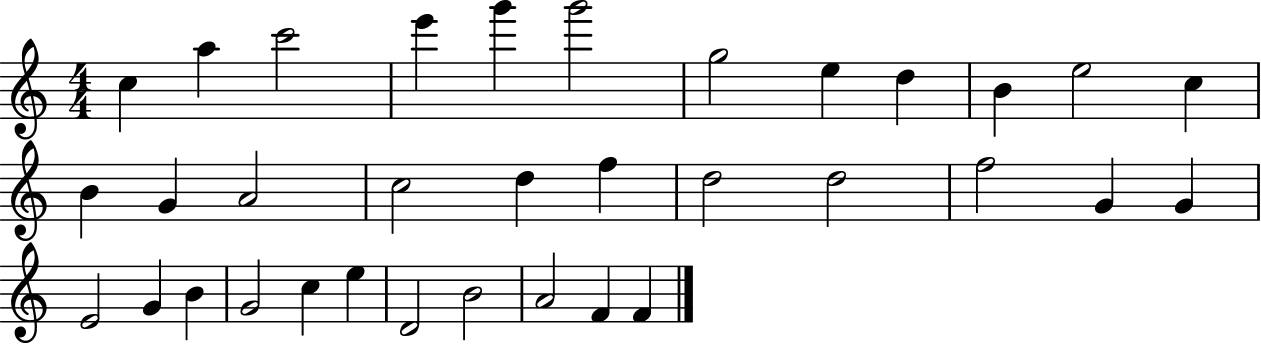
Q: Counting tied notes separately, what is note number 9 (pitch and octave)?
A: D5